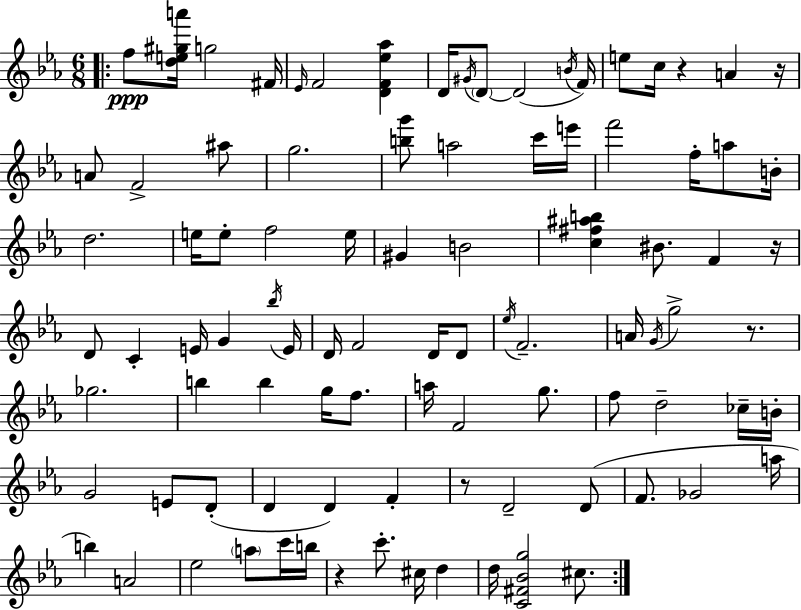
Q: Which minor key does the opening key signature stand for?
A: C minor